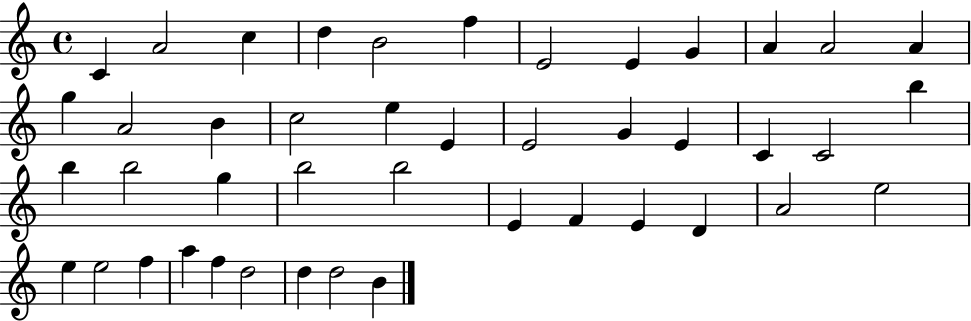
C4/q A4/h C5/q D5/q B4/h F5/q E4/h E4/q G4/q A4/q A4/h A4/q G5/q A4/h B4/q C5/h E5/q E4/q E4/h G4/q E4/q C4/q C4/h B5/q B5/q B5/h G5/q B5/h B5/h E4/q F4/q E4/q D4/q A4/h E5/h E5/q E5/h F5/q A5/q F5/q D5/h D5/q D5/h B4/q